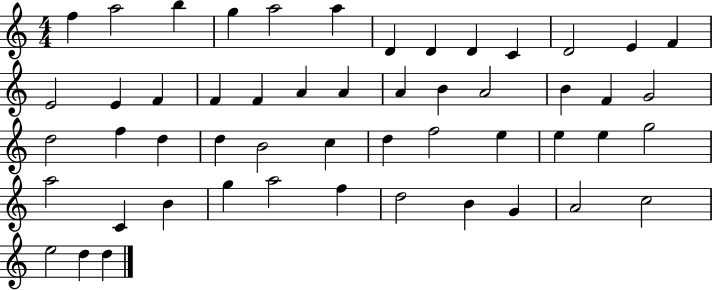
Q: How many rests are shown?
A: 0